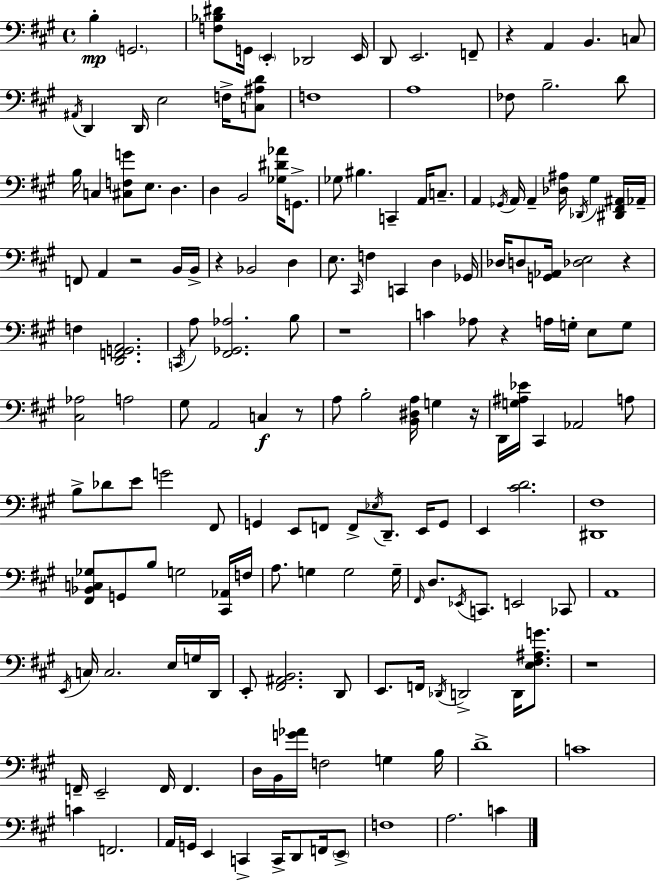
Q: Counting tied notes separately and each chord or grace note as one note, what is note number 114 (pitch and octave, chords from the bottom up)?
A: G3